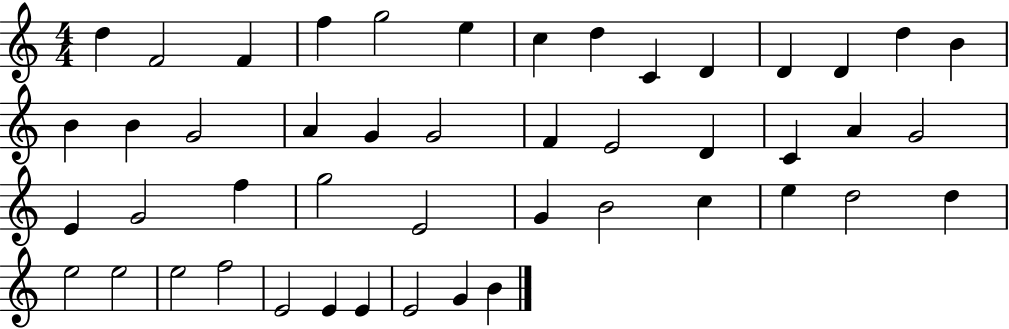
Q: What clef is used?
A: treble